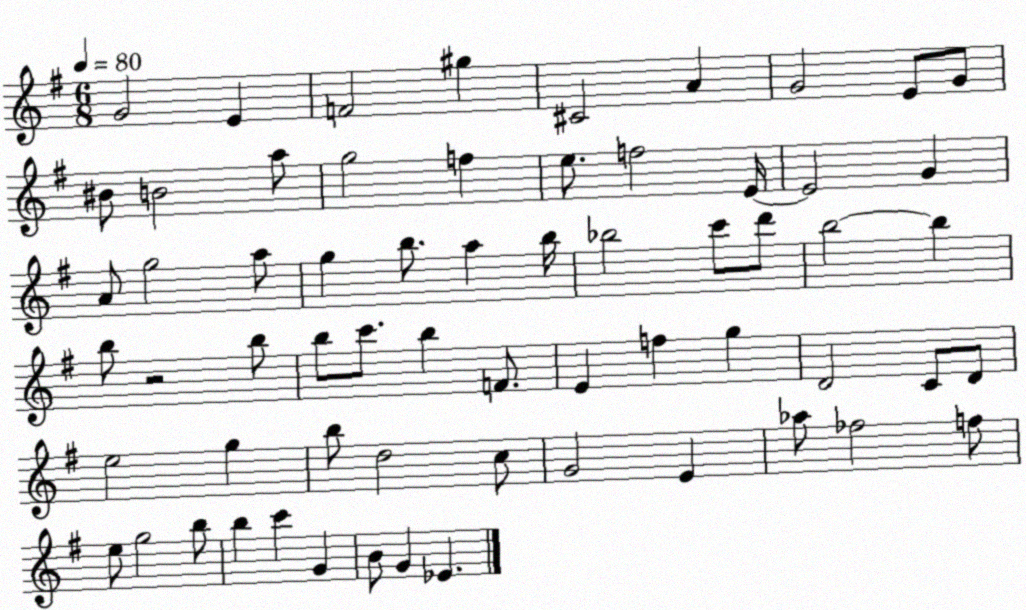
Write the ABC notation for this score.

X:1
T:
M:6/8
L:1/8
Q:1/4=80
K:G
G4 E2 | =F4 ^g2 | ^C4 A2 | G4 E G |
^B =B4 a | g4 =f2 | e3/2 =f4 E/2- | E4 G2 |
A g4 a | g2 b3/2 a2 b/2 | _b4 c' d' | b4- b2 |
b z4 b | b c'3/2 b2 =F3/2 | E2 =f2 g2 | D4 C D |
e4 g2 | b d4 c | G4 E2 | _a _f4 =f |
e g4 b | b2 c'2 G2 | B G2 _E3 |]